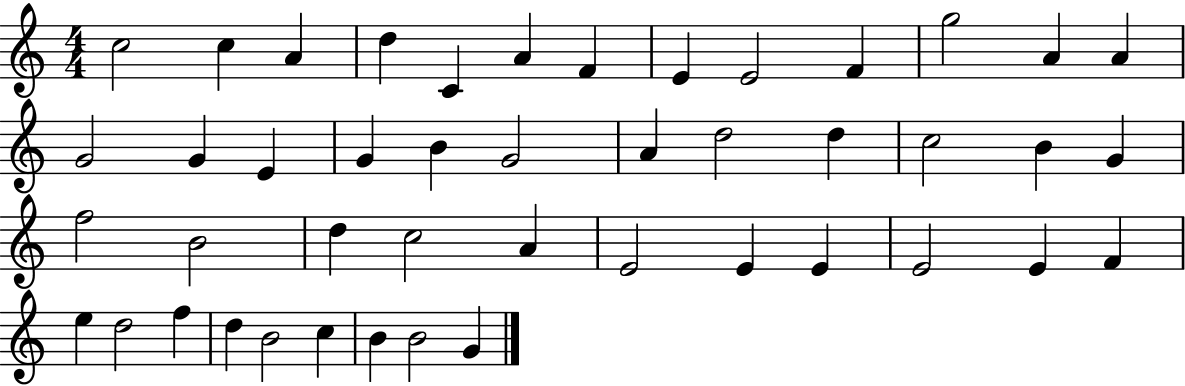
C5/h C5/q A4/q D5/q C4/q A4/q F4/q E4/q E4/h F4/q G5/h A4/q A4/q G4/h G4/q E4/q G4/q B4/q G4/h A4/q D5/h D5/q C5/h B4/q G4/q F5/h B4/h D5/q C5/h A4/q E4/h E4/q E4/q E4/h E4/q F4/q E5/q D5/h F5/q D5/q B4/h C5/q B4/q B4/h G4/q